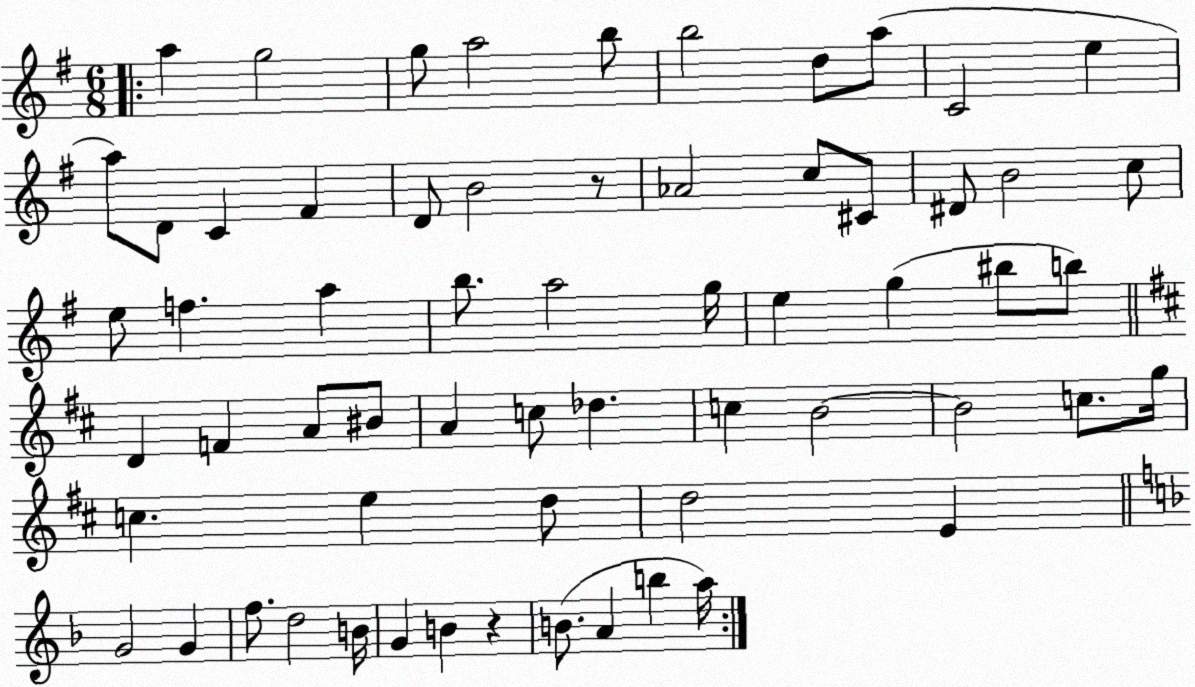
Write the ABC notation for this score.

X:1
T:
M:6/8
L:1/8
K:G
|: a2 g4 | g a4 b | b4 d (a | C4 e2 |
a) D C2 F2 | D B4 z | _A4 c ^C | ^D B4 c |
e =f3 a2 | b3/2 a4 g/2 | e2 (g2 ^b =b) ||
K:D
D2 =F2 A ^B | A2 =c _d3 | =c2 B4- | B4 =c3/2 g/2 |
=c3 e2 d | d4 E2 ||
K:F
G4 G2 | f3/2 d4 =B/2 | G2 =B2 z2 | (=B3/2 A2 =b2 a/2) :|